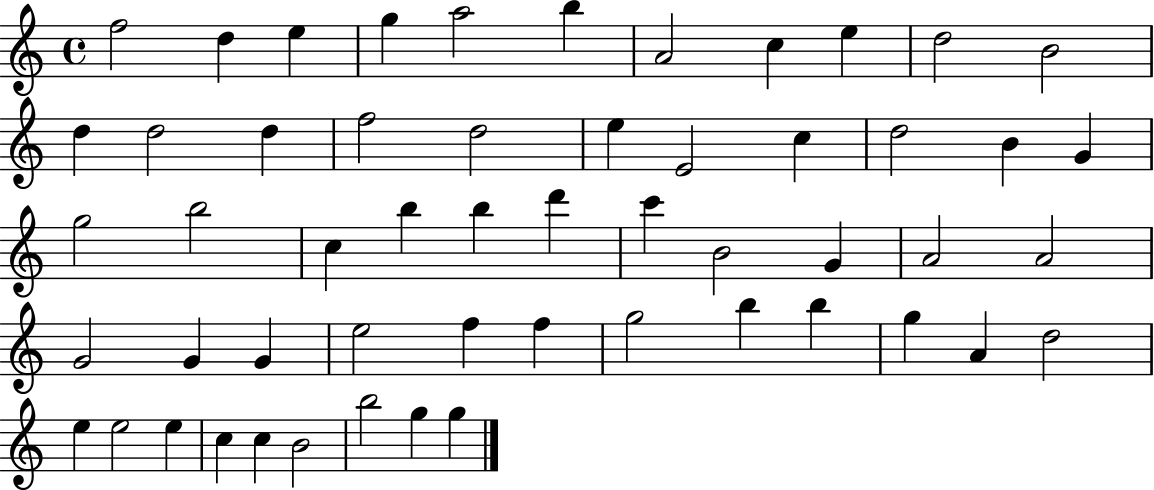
{
  \clef treble
  \time 4/4
  \defaultTimeSignature
  \key c \major
  f''2 d''4 e''4 | g''4 a''2 b''4 | a'2 c''4 e''4 | d''2 b'2 | \break d''4 d''2 d''4 | f''2 d''2 | e''4 e'2 c''4 | d''2 b'4 g'4 | \break g''2 b''2 | c''4 b''4 b''4 d'''4 | c'''4 b'2 g'4 | a'2 a'2 | \break g'2 g'4 g'4 | e''2 f''4 f''4 | g''2 b''4 b''4 | g''4 a'4 d''2 | \break e''4 e''2 e''4 | c''4 c''4 b'2 | b''2 g''4 g''4 | \bar "|."
}